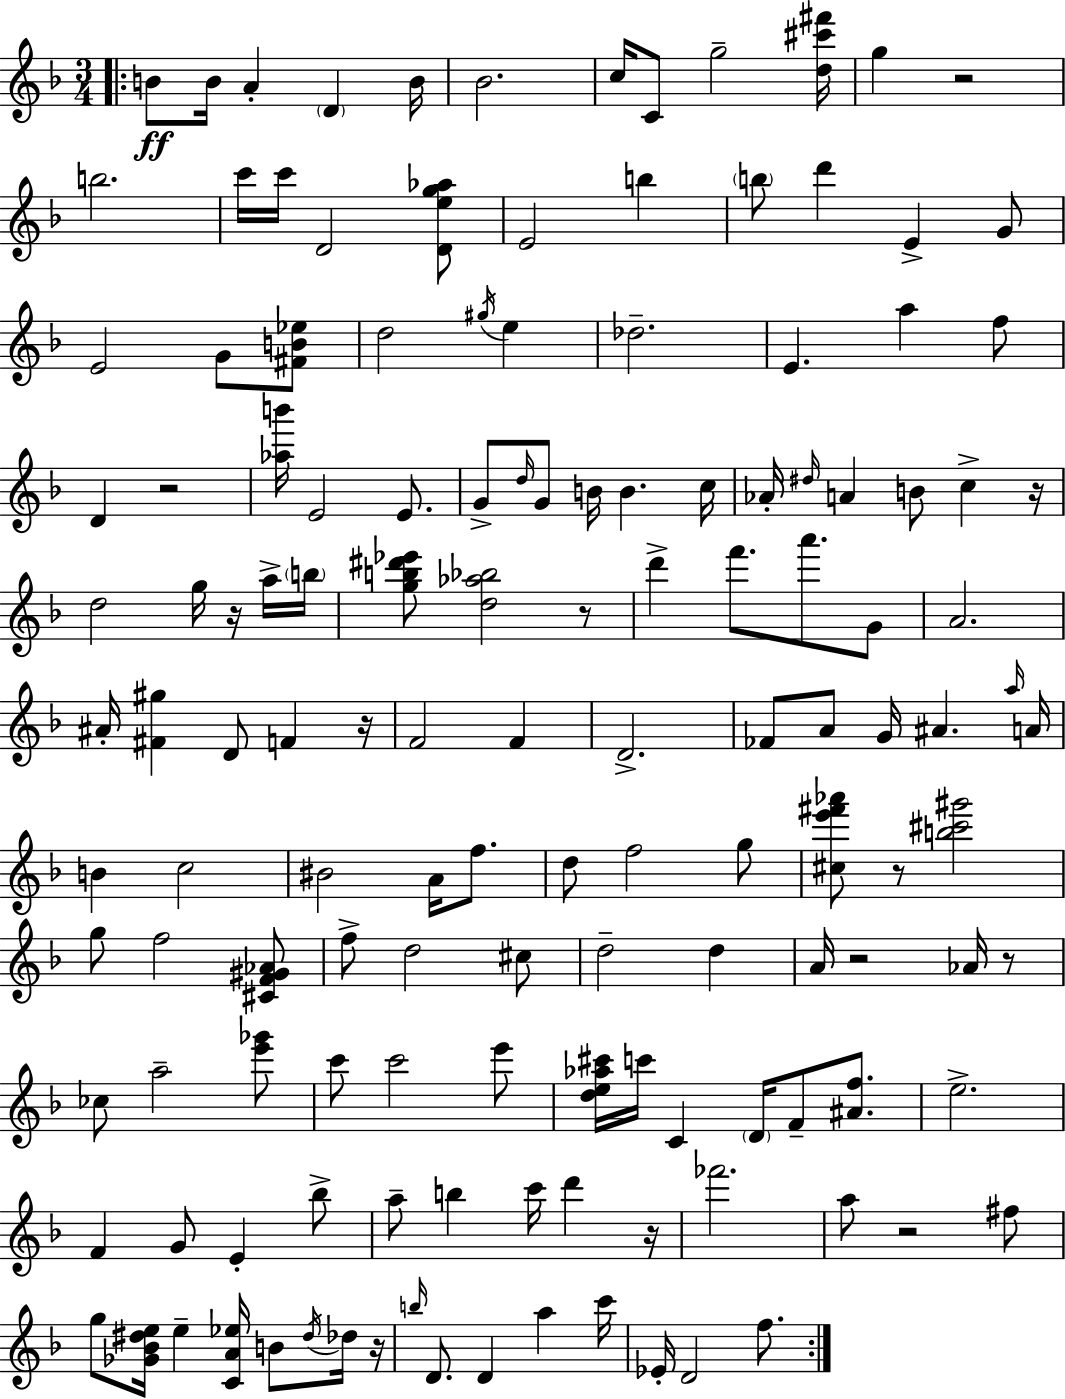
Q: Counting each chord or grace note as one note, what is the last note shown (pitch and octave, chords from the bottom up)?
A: F5